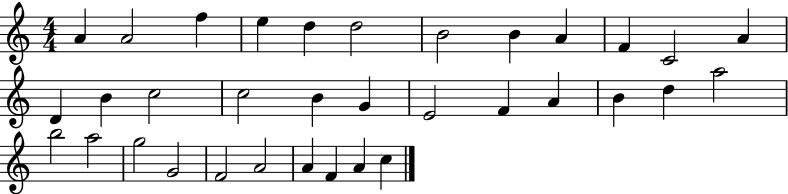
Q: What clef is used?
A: treble